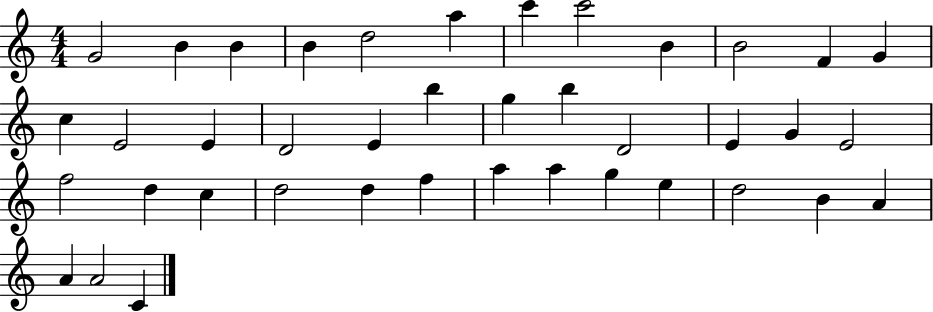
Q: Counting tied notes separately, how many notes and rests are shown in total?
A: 40